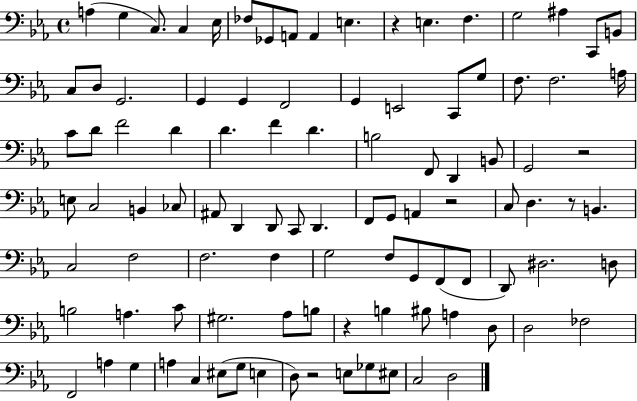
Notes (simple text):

A3/q G3/q C3/e. C3/q Eb3/s Fb3/e Gb2/e A2/e A2/q E3/q. R/q E3/q. F3/q. G3/h A#3/q C2/e B2/e C3/e D3/e G2/h. G2/q G2/q F2/h G2/q E2/h C2/e G3/e F3/e. F3/h. A3/s C4/e D4/e F4/h D4/q D4/q. F4/q D4/q. B3/h F2/e D2/q B2/e G2/h R/h E3/e C3/h B2/q Cb3/e A#2/e D2/q D2/e C2/e D2/q. F2/e G2/e A2/q R/h C3/e D3/q. R/e B2/q. C3/h F3/h F3/h. F3/q G3/h F3/e G2/e F2/e F2/e D2/e D#3/h. D3/e B3/h A3/q. C4/e G#3/h. Ab3/e B3/e R/q B3/q B#3/e A3/q D3/e D3/h Fb3/h F2/h A3/q G3/q A3/q C3/q E#3/e G3/e E3/q D3/e R/h E3/e Gb3/e E#3/e C3/h D3/h